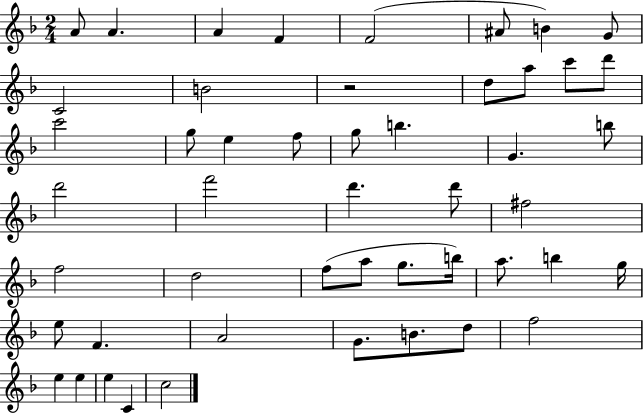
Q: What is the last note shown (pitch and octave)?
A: C5